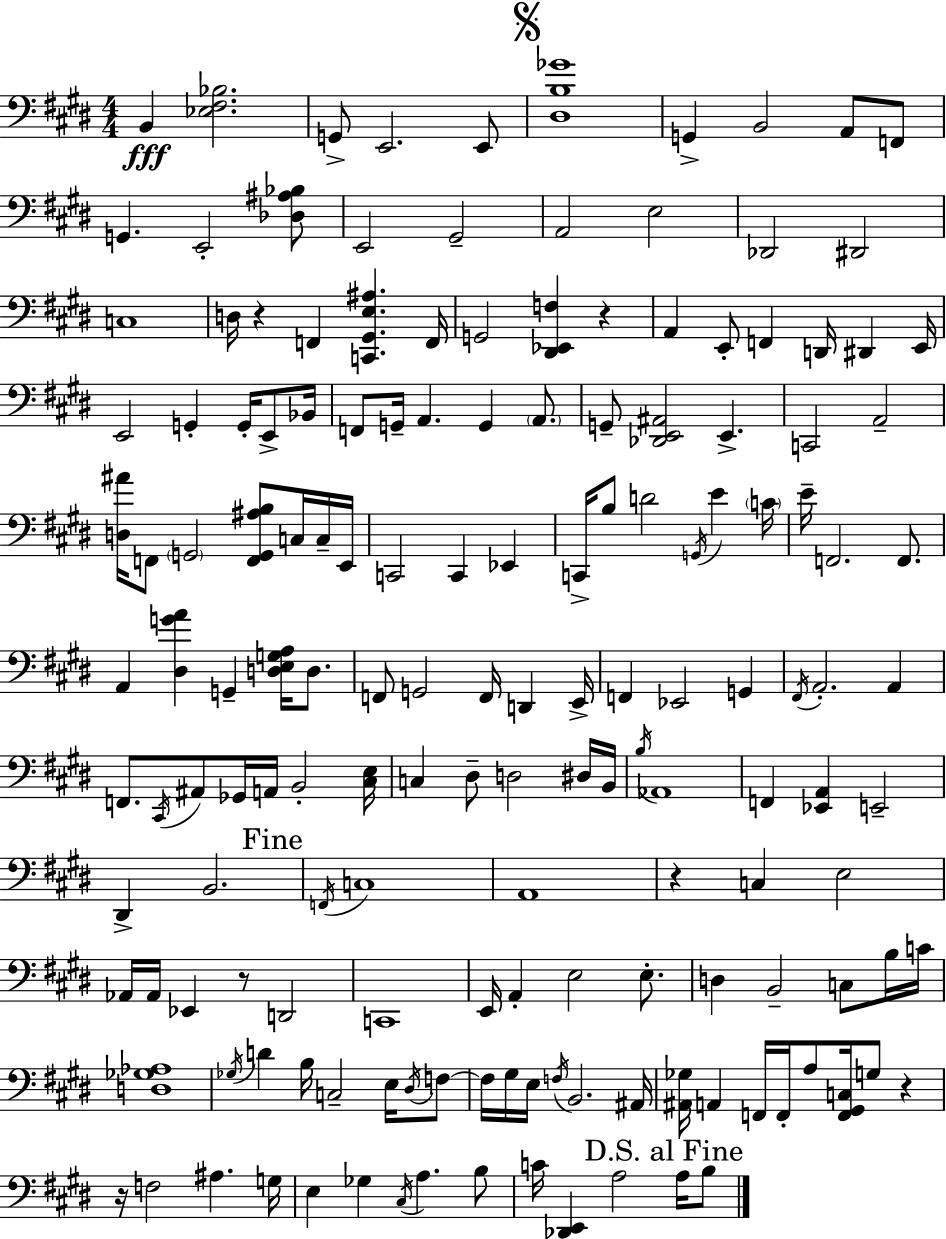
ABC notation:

X:1
T:
M:4/4
L:1/8
K:E clef=bass
!fff!B,,2 [_E,F,_B,]6 | !accent!=G,, E,,6 E,, !segno!| [D,B,_G]8 | !accent!=G,,2 B,,4 A,, =F,, |
=G,,3 .E,,4 [_D,^A,_B,] | E,,4 !tenuto!G,,4 | A,,4 E,4 | _D,,4 ^D,,4 |
=C,8 | =D,/2 z2 =F,,2 [=C,,G,,E,^A,]3 =F,,/2 | =G,,4 [D,,_E,,=F,]2 z2 | A,,2 .E,, =F,,2 =D,,/2 ^D,,2 E,,/2 |
E,,4 .=G,,2 .=G,,/2 !accent!E,, _B,,/2 | =F,, !tenuto!=G,,/2 A,,3 =G,,2 A,,3/2 | !tenuto!=G,, [_D,,E,,^A,,]4 !accent!E,,3 | =C,,4 !tenuto!A,,4 |
[=D,^A]/2 =F,, =G,,4 [=F,,=G,,^A,B,] =C,/2 !tenuto!=C,/2 E,,/2 | =C,,4 =C,,2 _E,,2 | !accent!=C,,/2 B, =D4 {/=G,,/2} E2 =C/2 | !tenuto!E/2 =F,,6 =F,,3/2 |
A,,2 [D,=GA]2 !tenuto!=G,,2 [=D,E,=G,A,]/2 =D,3/2 | =F,, =G,,4 =F,,/2 =D,,2 !accent!E,,/2 | =F,,2 _E,,4 =G,,2 | {/F,,/2} .A,,6 A,,2 |
=F,,3/2 {/C,,/2} ^A,, _G,,/2 =A,,/2 .B,,4 [C,E,]/2 | =C,2 !tenuto!D, =D,4 ^D,/2 B,,/2 | {/B,/2} _A,,8 | =F,,2 [_E,,A,,]2 !tenuto!=E,,4 |
!accent!D,,2 B,,6 "^Fine"| {/=F,,/2} =C,8 | A,,8 | z2 =C,2 E,4 |
_A,,/2 _A,,/2 _E,,2 z =D,,4 | =C,,8 | E,,/2 .A,,2 E,4 .E,3/2 | =D,2 !tenuto!B,,4 =C, B,/2 =C/2 |
[=D,_G,_A,]8 | {/_G,/2} =D2 B,/2 !tenuto!=C,4 E,/2 {/^D,/2} =F,- | =F,/2 G,/2 E,/2 {/=F,/2} B,,6 ^A,,/2 | [^A,,_G,]/2 =A,,2 =F,,/2 .=F,,/2 =A, [=F,,^G,,=C,]/2 =G, z2 |
z/2 =F,4 ^A,3 =G,/2 | E,2 _G,2 {/C,/2} A,3 B, | =C/2 [_D,,E,,]2 A,4 A,/2 B, "^D.S. al Fine"|]